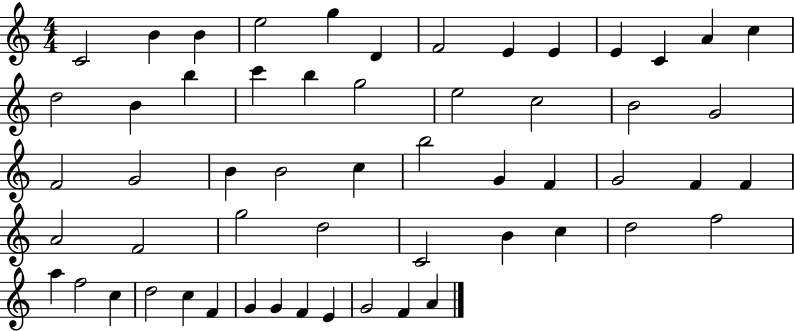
C4/h B4/q B4/q E5/h G5/q D4/q F4/h E4/q E4/q E4/q C4/q A4/q C5/q D5/h B4/q B5/q C6/q B5/q G5/h E5/h C5/h B4/h G4/h F4/h G4/h B4/q B4/h C5/q B5/h G4/q F4/q G4/h F4/q F4/q A4/h F4/h G5/h D5/h C4/h B4/q C5/q D5/h F5/h A5/q F5/h C5/q D5/h C5/q F4/q G4/q G4/q F4/q E4/q G4/h F4/q A4/q